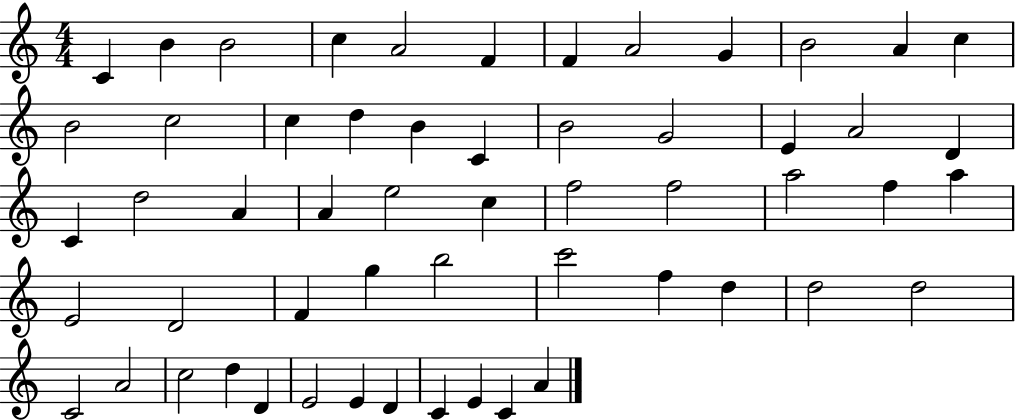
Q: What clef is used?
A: treble